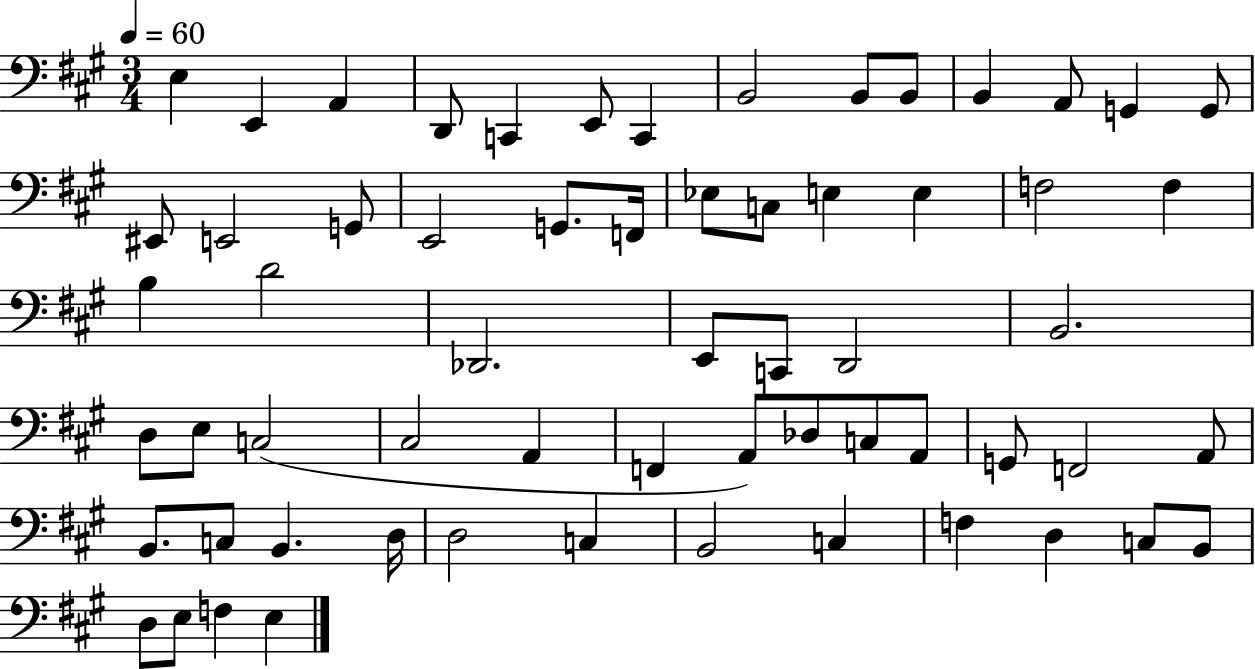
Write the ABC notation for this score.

X:1
T:
M:3/4
L:1/8
Q:1/4=60
K:A clef=bass
E,2 E,,2 A,,2 | D,, =C,,2 E,, =C,,2 | B,,4 B,, B,, | B,,2 A,, =G,,2 =G,, |
^E,, =E,,4 =G,, | E,,4 =G,,3/2 =F,,/2 | _E, =C, =E,2 =E,2 | =F,4 =F,2 |
B,2 D4 | _D,,6 | E,, =C,, D,,4 | B,,6 |
D, E, (=C,4 | C,4 A,,2 | =F,,2 A,,) _D, =C, A,, | =G,, =F,,4 A,, |
B,,3/2 =C, B,,3 D,/2 | D,4 =C,2 | B,,4 =C,2 | =F,2 D,2 =C, B,, |
D, E, =F,2 E,2 |]